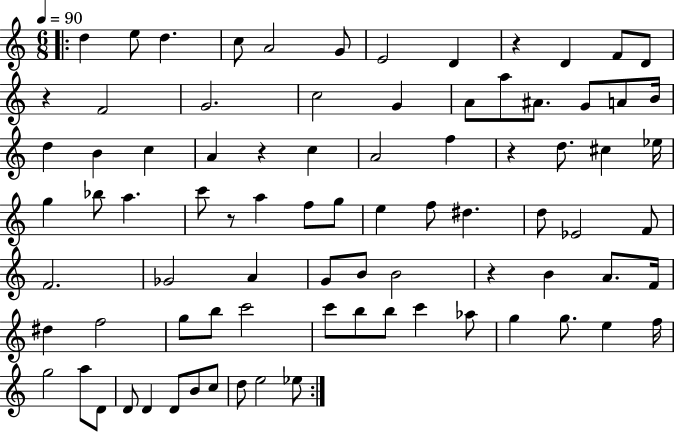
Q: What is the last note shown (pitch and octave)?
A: Eb5